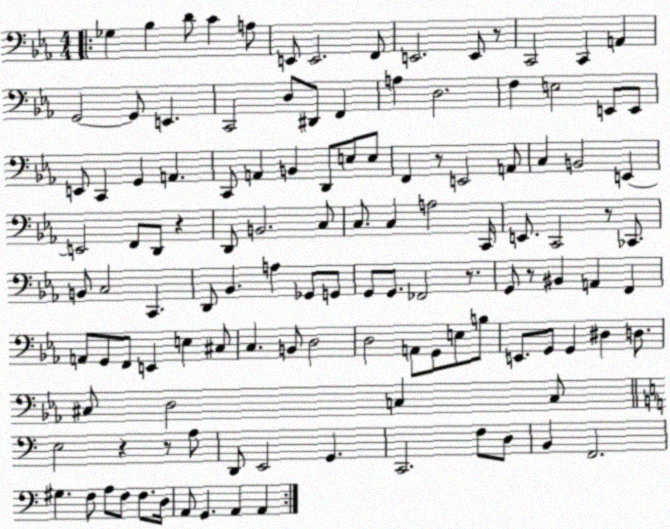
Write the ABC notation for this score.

X:1
T:
M:4/4
L:1/8
K:Eb clef=bass
|: _G,2 B,2 D C2 =A, | =E,, =E,,6 F,, | =E,,6 =E,, z | C,,4 C,,2 =A,,2 |
G,,4- G,, =E,,3 | C,,4 D, ^D,, F,,2 | =A,2 D,6 | F,2 =E,4 =E,, =E,, |
=E,, C,,2 G,,2 =A,,3 | C,, =A,,2 =B,,2 D,, =E, =E, | F,,2 z =E,,4 =A,, | C,2 =B,,4 =E,,2- |
=E,,4 F,, D,, z2 | D,, =B,,6 C, | C,3/2 C,2 =A,4 C,,/2 | =E,,3/2 C,,4 z _C,,3/2 |
=B,, C,4 C,,3 | D,, B,,3 =A,2 _G,, =G,, | G,, G,,3/2 _F,,4 z3/2 | G,, z ^B,,2 =A,,2 F,,2 |
=A,, G,, F,, =E,,2 =E,2 ^C, | C,3 =B,, D,4 | D,4 =A,, G,, =E, =B, | =E,,3/2 G,, G,,2 ^D,2 =D,3/2 |
^C, D,4 =C,2 =C, ||
K:C clef=bass
E,4 z2 z A, | D,, E,,4 G,,3 | C,,6 F, D, | B,,2 F,,6 |
^G,3 F, A, F, F,3/2 D,/2 | A,, G,,3 A,,2 A,,2 :|